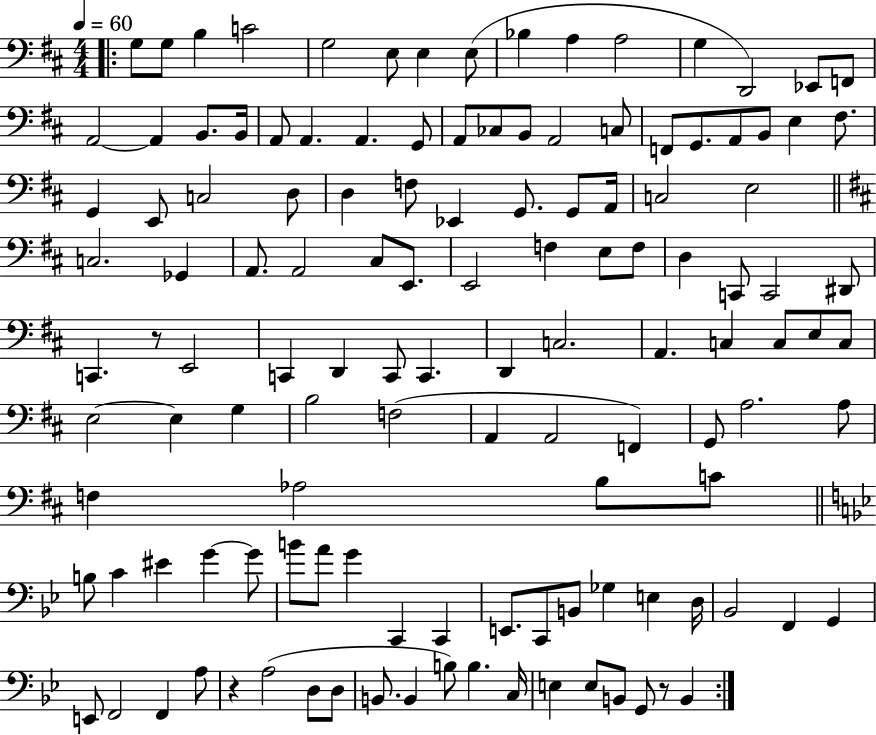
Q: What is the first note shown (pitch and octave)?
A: G3